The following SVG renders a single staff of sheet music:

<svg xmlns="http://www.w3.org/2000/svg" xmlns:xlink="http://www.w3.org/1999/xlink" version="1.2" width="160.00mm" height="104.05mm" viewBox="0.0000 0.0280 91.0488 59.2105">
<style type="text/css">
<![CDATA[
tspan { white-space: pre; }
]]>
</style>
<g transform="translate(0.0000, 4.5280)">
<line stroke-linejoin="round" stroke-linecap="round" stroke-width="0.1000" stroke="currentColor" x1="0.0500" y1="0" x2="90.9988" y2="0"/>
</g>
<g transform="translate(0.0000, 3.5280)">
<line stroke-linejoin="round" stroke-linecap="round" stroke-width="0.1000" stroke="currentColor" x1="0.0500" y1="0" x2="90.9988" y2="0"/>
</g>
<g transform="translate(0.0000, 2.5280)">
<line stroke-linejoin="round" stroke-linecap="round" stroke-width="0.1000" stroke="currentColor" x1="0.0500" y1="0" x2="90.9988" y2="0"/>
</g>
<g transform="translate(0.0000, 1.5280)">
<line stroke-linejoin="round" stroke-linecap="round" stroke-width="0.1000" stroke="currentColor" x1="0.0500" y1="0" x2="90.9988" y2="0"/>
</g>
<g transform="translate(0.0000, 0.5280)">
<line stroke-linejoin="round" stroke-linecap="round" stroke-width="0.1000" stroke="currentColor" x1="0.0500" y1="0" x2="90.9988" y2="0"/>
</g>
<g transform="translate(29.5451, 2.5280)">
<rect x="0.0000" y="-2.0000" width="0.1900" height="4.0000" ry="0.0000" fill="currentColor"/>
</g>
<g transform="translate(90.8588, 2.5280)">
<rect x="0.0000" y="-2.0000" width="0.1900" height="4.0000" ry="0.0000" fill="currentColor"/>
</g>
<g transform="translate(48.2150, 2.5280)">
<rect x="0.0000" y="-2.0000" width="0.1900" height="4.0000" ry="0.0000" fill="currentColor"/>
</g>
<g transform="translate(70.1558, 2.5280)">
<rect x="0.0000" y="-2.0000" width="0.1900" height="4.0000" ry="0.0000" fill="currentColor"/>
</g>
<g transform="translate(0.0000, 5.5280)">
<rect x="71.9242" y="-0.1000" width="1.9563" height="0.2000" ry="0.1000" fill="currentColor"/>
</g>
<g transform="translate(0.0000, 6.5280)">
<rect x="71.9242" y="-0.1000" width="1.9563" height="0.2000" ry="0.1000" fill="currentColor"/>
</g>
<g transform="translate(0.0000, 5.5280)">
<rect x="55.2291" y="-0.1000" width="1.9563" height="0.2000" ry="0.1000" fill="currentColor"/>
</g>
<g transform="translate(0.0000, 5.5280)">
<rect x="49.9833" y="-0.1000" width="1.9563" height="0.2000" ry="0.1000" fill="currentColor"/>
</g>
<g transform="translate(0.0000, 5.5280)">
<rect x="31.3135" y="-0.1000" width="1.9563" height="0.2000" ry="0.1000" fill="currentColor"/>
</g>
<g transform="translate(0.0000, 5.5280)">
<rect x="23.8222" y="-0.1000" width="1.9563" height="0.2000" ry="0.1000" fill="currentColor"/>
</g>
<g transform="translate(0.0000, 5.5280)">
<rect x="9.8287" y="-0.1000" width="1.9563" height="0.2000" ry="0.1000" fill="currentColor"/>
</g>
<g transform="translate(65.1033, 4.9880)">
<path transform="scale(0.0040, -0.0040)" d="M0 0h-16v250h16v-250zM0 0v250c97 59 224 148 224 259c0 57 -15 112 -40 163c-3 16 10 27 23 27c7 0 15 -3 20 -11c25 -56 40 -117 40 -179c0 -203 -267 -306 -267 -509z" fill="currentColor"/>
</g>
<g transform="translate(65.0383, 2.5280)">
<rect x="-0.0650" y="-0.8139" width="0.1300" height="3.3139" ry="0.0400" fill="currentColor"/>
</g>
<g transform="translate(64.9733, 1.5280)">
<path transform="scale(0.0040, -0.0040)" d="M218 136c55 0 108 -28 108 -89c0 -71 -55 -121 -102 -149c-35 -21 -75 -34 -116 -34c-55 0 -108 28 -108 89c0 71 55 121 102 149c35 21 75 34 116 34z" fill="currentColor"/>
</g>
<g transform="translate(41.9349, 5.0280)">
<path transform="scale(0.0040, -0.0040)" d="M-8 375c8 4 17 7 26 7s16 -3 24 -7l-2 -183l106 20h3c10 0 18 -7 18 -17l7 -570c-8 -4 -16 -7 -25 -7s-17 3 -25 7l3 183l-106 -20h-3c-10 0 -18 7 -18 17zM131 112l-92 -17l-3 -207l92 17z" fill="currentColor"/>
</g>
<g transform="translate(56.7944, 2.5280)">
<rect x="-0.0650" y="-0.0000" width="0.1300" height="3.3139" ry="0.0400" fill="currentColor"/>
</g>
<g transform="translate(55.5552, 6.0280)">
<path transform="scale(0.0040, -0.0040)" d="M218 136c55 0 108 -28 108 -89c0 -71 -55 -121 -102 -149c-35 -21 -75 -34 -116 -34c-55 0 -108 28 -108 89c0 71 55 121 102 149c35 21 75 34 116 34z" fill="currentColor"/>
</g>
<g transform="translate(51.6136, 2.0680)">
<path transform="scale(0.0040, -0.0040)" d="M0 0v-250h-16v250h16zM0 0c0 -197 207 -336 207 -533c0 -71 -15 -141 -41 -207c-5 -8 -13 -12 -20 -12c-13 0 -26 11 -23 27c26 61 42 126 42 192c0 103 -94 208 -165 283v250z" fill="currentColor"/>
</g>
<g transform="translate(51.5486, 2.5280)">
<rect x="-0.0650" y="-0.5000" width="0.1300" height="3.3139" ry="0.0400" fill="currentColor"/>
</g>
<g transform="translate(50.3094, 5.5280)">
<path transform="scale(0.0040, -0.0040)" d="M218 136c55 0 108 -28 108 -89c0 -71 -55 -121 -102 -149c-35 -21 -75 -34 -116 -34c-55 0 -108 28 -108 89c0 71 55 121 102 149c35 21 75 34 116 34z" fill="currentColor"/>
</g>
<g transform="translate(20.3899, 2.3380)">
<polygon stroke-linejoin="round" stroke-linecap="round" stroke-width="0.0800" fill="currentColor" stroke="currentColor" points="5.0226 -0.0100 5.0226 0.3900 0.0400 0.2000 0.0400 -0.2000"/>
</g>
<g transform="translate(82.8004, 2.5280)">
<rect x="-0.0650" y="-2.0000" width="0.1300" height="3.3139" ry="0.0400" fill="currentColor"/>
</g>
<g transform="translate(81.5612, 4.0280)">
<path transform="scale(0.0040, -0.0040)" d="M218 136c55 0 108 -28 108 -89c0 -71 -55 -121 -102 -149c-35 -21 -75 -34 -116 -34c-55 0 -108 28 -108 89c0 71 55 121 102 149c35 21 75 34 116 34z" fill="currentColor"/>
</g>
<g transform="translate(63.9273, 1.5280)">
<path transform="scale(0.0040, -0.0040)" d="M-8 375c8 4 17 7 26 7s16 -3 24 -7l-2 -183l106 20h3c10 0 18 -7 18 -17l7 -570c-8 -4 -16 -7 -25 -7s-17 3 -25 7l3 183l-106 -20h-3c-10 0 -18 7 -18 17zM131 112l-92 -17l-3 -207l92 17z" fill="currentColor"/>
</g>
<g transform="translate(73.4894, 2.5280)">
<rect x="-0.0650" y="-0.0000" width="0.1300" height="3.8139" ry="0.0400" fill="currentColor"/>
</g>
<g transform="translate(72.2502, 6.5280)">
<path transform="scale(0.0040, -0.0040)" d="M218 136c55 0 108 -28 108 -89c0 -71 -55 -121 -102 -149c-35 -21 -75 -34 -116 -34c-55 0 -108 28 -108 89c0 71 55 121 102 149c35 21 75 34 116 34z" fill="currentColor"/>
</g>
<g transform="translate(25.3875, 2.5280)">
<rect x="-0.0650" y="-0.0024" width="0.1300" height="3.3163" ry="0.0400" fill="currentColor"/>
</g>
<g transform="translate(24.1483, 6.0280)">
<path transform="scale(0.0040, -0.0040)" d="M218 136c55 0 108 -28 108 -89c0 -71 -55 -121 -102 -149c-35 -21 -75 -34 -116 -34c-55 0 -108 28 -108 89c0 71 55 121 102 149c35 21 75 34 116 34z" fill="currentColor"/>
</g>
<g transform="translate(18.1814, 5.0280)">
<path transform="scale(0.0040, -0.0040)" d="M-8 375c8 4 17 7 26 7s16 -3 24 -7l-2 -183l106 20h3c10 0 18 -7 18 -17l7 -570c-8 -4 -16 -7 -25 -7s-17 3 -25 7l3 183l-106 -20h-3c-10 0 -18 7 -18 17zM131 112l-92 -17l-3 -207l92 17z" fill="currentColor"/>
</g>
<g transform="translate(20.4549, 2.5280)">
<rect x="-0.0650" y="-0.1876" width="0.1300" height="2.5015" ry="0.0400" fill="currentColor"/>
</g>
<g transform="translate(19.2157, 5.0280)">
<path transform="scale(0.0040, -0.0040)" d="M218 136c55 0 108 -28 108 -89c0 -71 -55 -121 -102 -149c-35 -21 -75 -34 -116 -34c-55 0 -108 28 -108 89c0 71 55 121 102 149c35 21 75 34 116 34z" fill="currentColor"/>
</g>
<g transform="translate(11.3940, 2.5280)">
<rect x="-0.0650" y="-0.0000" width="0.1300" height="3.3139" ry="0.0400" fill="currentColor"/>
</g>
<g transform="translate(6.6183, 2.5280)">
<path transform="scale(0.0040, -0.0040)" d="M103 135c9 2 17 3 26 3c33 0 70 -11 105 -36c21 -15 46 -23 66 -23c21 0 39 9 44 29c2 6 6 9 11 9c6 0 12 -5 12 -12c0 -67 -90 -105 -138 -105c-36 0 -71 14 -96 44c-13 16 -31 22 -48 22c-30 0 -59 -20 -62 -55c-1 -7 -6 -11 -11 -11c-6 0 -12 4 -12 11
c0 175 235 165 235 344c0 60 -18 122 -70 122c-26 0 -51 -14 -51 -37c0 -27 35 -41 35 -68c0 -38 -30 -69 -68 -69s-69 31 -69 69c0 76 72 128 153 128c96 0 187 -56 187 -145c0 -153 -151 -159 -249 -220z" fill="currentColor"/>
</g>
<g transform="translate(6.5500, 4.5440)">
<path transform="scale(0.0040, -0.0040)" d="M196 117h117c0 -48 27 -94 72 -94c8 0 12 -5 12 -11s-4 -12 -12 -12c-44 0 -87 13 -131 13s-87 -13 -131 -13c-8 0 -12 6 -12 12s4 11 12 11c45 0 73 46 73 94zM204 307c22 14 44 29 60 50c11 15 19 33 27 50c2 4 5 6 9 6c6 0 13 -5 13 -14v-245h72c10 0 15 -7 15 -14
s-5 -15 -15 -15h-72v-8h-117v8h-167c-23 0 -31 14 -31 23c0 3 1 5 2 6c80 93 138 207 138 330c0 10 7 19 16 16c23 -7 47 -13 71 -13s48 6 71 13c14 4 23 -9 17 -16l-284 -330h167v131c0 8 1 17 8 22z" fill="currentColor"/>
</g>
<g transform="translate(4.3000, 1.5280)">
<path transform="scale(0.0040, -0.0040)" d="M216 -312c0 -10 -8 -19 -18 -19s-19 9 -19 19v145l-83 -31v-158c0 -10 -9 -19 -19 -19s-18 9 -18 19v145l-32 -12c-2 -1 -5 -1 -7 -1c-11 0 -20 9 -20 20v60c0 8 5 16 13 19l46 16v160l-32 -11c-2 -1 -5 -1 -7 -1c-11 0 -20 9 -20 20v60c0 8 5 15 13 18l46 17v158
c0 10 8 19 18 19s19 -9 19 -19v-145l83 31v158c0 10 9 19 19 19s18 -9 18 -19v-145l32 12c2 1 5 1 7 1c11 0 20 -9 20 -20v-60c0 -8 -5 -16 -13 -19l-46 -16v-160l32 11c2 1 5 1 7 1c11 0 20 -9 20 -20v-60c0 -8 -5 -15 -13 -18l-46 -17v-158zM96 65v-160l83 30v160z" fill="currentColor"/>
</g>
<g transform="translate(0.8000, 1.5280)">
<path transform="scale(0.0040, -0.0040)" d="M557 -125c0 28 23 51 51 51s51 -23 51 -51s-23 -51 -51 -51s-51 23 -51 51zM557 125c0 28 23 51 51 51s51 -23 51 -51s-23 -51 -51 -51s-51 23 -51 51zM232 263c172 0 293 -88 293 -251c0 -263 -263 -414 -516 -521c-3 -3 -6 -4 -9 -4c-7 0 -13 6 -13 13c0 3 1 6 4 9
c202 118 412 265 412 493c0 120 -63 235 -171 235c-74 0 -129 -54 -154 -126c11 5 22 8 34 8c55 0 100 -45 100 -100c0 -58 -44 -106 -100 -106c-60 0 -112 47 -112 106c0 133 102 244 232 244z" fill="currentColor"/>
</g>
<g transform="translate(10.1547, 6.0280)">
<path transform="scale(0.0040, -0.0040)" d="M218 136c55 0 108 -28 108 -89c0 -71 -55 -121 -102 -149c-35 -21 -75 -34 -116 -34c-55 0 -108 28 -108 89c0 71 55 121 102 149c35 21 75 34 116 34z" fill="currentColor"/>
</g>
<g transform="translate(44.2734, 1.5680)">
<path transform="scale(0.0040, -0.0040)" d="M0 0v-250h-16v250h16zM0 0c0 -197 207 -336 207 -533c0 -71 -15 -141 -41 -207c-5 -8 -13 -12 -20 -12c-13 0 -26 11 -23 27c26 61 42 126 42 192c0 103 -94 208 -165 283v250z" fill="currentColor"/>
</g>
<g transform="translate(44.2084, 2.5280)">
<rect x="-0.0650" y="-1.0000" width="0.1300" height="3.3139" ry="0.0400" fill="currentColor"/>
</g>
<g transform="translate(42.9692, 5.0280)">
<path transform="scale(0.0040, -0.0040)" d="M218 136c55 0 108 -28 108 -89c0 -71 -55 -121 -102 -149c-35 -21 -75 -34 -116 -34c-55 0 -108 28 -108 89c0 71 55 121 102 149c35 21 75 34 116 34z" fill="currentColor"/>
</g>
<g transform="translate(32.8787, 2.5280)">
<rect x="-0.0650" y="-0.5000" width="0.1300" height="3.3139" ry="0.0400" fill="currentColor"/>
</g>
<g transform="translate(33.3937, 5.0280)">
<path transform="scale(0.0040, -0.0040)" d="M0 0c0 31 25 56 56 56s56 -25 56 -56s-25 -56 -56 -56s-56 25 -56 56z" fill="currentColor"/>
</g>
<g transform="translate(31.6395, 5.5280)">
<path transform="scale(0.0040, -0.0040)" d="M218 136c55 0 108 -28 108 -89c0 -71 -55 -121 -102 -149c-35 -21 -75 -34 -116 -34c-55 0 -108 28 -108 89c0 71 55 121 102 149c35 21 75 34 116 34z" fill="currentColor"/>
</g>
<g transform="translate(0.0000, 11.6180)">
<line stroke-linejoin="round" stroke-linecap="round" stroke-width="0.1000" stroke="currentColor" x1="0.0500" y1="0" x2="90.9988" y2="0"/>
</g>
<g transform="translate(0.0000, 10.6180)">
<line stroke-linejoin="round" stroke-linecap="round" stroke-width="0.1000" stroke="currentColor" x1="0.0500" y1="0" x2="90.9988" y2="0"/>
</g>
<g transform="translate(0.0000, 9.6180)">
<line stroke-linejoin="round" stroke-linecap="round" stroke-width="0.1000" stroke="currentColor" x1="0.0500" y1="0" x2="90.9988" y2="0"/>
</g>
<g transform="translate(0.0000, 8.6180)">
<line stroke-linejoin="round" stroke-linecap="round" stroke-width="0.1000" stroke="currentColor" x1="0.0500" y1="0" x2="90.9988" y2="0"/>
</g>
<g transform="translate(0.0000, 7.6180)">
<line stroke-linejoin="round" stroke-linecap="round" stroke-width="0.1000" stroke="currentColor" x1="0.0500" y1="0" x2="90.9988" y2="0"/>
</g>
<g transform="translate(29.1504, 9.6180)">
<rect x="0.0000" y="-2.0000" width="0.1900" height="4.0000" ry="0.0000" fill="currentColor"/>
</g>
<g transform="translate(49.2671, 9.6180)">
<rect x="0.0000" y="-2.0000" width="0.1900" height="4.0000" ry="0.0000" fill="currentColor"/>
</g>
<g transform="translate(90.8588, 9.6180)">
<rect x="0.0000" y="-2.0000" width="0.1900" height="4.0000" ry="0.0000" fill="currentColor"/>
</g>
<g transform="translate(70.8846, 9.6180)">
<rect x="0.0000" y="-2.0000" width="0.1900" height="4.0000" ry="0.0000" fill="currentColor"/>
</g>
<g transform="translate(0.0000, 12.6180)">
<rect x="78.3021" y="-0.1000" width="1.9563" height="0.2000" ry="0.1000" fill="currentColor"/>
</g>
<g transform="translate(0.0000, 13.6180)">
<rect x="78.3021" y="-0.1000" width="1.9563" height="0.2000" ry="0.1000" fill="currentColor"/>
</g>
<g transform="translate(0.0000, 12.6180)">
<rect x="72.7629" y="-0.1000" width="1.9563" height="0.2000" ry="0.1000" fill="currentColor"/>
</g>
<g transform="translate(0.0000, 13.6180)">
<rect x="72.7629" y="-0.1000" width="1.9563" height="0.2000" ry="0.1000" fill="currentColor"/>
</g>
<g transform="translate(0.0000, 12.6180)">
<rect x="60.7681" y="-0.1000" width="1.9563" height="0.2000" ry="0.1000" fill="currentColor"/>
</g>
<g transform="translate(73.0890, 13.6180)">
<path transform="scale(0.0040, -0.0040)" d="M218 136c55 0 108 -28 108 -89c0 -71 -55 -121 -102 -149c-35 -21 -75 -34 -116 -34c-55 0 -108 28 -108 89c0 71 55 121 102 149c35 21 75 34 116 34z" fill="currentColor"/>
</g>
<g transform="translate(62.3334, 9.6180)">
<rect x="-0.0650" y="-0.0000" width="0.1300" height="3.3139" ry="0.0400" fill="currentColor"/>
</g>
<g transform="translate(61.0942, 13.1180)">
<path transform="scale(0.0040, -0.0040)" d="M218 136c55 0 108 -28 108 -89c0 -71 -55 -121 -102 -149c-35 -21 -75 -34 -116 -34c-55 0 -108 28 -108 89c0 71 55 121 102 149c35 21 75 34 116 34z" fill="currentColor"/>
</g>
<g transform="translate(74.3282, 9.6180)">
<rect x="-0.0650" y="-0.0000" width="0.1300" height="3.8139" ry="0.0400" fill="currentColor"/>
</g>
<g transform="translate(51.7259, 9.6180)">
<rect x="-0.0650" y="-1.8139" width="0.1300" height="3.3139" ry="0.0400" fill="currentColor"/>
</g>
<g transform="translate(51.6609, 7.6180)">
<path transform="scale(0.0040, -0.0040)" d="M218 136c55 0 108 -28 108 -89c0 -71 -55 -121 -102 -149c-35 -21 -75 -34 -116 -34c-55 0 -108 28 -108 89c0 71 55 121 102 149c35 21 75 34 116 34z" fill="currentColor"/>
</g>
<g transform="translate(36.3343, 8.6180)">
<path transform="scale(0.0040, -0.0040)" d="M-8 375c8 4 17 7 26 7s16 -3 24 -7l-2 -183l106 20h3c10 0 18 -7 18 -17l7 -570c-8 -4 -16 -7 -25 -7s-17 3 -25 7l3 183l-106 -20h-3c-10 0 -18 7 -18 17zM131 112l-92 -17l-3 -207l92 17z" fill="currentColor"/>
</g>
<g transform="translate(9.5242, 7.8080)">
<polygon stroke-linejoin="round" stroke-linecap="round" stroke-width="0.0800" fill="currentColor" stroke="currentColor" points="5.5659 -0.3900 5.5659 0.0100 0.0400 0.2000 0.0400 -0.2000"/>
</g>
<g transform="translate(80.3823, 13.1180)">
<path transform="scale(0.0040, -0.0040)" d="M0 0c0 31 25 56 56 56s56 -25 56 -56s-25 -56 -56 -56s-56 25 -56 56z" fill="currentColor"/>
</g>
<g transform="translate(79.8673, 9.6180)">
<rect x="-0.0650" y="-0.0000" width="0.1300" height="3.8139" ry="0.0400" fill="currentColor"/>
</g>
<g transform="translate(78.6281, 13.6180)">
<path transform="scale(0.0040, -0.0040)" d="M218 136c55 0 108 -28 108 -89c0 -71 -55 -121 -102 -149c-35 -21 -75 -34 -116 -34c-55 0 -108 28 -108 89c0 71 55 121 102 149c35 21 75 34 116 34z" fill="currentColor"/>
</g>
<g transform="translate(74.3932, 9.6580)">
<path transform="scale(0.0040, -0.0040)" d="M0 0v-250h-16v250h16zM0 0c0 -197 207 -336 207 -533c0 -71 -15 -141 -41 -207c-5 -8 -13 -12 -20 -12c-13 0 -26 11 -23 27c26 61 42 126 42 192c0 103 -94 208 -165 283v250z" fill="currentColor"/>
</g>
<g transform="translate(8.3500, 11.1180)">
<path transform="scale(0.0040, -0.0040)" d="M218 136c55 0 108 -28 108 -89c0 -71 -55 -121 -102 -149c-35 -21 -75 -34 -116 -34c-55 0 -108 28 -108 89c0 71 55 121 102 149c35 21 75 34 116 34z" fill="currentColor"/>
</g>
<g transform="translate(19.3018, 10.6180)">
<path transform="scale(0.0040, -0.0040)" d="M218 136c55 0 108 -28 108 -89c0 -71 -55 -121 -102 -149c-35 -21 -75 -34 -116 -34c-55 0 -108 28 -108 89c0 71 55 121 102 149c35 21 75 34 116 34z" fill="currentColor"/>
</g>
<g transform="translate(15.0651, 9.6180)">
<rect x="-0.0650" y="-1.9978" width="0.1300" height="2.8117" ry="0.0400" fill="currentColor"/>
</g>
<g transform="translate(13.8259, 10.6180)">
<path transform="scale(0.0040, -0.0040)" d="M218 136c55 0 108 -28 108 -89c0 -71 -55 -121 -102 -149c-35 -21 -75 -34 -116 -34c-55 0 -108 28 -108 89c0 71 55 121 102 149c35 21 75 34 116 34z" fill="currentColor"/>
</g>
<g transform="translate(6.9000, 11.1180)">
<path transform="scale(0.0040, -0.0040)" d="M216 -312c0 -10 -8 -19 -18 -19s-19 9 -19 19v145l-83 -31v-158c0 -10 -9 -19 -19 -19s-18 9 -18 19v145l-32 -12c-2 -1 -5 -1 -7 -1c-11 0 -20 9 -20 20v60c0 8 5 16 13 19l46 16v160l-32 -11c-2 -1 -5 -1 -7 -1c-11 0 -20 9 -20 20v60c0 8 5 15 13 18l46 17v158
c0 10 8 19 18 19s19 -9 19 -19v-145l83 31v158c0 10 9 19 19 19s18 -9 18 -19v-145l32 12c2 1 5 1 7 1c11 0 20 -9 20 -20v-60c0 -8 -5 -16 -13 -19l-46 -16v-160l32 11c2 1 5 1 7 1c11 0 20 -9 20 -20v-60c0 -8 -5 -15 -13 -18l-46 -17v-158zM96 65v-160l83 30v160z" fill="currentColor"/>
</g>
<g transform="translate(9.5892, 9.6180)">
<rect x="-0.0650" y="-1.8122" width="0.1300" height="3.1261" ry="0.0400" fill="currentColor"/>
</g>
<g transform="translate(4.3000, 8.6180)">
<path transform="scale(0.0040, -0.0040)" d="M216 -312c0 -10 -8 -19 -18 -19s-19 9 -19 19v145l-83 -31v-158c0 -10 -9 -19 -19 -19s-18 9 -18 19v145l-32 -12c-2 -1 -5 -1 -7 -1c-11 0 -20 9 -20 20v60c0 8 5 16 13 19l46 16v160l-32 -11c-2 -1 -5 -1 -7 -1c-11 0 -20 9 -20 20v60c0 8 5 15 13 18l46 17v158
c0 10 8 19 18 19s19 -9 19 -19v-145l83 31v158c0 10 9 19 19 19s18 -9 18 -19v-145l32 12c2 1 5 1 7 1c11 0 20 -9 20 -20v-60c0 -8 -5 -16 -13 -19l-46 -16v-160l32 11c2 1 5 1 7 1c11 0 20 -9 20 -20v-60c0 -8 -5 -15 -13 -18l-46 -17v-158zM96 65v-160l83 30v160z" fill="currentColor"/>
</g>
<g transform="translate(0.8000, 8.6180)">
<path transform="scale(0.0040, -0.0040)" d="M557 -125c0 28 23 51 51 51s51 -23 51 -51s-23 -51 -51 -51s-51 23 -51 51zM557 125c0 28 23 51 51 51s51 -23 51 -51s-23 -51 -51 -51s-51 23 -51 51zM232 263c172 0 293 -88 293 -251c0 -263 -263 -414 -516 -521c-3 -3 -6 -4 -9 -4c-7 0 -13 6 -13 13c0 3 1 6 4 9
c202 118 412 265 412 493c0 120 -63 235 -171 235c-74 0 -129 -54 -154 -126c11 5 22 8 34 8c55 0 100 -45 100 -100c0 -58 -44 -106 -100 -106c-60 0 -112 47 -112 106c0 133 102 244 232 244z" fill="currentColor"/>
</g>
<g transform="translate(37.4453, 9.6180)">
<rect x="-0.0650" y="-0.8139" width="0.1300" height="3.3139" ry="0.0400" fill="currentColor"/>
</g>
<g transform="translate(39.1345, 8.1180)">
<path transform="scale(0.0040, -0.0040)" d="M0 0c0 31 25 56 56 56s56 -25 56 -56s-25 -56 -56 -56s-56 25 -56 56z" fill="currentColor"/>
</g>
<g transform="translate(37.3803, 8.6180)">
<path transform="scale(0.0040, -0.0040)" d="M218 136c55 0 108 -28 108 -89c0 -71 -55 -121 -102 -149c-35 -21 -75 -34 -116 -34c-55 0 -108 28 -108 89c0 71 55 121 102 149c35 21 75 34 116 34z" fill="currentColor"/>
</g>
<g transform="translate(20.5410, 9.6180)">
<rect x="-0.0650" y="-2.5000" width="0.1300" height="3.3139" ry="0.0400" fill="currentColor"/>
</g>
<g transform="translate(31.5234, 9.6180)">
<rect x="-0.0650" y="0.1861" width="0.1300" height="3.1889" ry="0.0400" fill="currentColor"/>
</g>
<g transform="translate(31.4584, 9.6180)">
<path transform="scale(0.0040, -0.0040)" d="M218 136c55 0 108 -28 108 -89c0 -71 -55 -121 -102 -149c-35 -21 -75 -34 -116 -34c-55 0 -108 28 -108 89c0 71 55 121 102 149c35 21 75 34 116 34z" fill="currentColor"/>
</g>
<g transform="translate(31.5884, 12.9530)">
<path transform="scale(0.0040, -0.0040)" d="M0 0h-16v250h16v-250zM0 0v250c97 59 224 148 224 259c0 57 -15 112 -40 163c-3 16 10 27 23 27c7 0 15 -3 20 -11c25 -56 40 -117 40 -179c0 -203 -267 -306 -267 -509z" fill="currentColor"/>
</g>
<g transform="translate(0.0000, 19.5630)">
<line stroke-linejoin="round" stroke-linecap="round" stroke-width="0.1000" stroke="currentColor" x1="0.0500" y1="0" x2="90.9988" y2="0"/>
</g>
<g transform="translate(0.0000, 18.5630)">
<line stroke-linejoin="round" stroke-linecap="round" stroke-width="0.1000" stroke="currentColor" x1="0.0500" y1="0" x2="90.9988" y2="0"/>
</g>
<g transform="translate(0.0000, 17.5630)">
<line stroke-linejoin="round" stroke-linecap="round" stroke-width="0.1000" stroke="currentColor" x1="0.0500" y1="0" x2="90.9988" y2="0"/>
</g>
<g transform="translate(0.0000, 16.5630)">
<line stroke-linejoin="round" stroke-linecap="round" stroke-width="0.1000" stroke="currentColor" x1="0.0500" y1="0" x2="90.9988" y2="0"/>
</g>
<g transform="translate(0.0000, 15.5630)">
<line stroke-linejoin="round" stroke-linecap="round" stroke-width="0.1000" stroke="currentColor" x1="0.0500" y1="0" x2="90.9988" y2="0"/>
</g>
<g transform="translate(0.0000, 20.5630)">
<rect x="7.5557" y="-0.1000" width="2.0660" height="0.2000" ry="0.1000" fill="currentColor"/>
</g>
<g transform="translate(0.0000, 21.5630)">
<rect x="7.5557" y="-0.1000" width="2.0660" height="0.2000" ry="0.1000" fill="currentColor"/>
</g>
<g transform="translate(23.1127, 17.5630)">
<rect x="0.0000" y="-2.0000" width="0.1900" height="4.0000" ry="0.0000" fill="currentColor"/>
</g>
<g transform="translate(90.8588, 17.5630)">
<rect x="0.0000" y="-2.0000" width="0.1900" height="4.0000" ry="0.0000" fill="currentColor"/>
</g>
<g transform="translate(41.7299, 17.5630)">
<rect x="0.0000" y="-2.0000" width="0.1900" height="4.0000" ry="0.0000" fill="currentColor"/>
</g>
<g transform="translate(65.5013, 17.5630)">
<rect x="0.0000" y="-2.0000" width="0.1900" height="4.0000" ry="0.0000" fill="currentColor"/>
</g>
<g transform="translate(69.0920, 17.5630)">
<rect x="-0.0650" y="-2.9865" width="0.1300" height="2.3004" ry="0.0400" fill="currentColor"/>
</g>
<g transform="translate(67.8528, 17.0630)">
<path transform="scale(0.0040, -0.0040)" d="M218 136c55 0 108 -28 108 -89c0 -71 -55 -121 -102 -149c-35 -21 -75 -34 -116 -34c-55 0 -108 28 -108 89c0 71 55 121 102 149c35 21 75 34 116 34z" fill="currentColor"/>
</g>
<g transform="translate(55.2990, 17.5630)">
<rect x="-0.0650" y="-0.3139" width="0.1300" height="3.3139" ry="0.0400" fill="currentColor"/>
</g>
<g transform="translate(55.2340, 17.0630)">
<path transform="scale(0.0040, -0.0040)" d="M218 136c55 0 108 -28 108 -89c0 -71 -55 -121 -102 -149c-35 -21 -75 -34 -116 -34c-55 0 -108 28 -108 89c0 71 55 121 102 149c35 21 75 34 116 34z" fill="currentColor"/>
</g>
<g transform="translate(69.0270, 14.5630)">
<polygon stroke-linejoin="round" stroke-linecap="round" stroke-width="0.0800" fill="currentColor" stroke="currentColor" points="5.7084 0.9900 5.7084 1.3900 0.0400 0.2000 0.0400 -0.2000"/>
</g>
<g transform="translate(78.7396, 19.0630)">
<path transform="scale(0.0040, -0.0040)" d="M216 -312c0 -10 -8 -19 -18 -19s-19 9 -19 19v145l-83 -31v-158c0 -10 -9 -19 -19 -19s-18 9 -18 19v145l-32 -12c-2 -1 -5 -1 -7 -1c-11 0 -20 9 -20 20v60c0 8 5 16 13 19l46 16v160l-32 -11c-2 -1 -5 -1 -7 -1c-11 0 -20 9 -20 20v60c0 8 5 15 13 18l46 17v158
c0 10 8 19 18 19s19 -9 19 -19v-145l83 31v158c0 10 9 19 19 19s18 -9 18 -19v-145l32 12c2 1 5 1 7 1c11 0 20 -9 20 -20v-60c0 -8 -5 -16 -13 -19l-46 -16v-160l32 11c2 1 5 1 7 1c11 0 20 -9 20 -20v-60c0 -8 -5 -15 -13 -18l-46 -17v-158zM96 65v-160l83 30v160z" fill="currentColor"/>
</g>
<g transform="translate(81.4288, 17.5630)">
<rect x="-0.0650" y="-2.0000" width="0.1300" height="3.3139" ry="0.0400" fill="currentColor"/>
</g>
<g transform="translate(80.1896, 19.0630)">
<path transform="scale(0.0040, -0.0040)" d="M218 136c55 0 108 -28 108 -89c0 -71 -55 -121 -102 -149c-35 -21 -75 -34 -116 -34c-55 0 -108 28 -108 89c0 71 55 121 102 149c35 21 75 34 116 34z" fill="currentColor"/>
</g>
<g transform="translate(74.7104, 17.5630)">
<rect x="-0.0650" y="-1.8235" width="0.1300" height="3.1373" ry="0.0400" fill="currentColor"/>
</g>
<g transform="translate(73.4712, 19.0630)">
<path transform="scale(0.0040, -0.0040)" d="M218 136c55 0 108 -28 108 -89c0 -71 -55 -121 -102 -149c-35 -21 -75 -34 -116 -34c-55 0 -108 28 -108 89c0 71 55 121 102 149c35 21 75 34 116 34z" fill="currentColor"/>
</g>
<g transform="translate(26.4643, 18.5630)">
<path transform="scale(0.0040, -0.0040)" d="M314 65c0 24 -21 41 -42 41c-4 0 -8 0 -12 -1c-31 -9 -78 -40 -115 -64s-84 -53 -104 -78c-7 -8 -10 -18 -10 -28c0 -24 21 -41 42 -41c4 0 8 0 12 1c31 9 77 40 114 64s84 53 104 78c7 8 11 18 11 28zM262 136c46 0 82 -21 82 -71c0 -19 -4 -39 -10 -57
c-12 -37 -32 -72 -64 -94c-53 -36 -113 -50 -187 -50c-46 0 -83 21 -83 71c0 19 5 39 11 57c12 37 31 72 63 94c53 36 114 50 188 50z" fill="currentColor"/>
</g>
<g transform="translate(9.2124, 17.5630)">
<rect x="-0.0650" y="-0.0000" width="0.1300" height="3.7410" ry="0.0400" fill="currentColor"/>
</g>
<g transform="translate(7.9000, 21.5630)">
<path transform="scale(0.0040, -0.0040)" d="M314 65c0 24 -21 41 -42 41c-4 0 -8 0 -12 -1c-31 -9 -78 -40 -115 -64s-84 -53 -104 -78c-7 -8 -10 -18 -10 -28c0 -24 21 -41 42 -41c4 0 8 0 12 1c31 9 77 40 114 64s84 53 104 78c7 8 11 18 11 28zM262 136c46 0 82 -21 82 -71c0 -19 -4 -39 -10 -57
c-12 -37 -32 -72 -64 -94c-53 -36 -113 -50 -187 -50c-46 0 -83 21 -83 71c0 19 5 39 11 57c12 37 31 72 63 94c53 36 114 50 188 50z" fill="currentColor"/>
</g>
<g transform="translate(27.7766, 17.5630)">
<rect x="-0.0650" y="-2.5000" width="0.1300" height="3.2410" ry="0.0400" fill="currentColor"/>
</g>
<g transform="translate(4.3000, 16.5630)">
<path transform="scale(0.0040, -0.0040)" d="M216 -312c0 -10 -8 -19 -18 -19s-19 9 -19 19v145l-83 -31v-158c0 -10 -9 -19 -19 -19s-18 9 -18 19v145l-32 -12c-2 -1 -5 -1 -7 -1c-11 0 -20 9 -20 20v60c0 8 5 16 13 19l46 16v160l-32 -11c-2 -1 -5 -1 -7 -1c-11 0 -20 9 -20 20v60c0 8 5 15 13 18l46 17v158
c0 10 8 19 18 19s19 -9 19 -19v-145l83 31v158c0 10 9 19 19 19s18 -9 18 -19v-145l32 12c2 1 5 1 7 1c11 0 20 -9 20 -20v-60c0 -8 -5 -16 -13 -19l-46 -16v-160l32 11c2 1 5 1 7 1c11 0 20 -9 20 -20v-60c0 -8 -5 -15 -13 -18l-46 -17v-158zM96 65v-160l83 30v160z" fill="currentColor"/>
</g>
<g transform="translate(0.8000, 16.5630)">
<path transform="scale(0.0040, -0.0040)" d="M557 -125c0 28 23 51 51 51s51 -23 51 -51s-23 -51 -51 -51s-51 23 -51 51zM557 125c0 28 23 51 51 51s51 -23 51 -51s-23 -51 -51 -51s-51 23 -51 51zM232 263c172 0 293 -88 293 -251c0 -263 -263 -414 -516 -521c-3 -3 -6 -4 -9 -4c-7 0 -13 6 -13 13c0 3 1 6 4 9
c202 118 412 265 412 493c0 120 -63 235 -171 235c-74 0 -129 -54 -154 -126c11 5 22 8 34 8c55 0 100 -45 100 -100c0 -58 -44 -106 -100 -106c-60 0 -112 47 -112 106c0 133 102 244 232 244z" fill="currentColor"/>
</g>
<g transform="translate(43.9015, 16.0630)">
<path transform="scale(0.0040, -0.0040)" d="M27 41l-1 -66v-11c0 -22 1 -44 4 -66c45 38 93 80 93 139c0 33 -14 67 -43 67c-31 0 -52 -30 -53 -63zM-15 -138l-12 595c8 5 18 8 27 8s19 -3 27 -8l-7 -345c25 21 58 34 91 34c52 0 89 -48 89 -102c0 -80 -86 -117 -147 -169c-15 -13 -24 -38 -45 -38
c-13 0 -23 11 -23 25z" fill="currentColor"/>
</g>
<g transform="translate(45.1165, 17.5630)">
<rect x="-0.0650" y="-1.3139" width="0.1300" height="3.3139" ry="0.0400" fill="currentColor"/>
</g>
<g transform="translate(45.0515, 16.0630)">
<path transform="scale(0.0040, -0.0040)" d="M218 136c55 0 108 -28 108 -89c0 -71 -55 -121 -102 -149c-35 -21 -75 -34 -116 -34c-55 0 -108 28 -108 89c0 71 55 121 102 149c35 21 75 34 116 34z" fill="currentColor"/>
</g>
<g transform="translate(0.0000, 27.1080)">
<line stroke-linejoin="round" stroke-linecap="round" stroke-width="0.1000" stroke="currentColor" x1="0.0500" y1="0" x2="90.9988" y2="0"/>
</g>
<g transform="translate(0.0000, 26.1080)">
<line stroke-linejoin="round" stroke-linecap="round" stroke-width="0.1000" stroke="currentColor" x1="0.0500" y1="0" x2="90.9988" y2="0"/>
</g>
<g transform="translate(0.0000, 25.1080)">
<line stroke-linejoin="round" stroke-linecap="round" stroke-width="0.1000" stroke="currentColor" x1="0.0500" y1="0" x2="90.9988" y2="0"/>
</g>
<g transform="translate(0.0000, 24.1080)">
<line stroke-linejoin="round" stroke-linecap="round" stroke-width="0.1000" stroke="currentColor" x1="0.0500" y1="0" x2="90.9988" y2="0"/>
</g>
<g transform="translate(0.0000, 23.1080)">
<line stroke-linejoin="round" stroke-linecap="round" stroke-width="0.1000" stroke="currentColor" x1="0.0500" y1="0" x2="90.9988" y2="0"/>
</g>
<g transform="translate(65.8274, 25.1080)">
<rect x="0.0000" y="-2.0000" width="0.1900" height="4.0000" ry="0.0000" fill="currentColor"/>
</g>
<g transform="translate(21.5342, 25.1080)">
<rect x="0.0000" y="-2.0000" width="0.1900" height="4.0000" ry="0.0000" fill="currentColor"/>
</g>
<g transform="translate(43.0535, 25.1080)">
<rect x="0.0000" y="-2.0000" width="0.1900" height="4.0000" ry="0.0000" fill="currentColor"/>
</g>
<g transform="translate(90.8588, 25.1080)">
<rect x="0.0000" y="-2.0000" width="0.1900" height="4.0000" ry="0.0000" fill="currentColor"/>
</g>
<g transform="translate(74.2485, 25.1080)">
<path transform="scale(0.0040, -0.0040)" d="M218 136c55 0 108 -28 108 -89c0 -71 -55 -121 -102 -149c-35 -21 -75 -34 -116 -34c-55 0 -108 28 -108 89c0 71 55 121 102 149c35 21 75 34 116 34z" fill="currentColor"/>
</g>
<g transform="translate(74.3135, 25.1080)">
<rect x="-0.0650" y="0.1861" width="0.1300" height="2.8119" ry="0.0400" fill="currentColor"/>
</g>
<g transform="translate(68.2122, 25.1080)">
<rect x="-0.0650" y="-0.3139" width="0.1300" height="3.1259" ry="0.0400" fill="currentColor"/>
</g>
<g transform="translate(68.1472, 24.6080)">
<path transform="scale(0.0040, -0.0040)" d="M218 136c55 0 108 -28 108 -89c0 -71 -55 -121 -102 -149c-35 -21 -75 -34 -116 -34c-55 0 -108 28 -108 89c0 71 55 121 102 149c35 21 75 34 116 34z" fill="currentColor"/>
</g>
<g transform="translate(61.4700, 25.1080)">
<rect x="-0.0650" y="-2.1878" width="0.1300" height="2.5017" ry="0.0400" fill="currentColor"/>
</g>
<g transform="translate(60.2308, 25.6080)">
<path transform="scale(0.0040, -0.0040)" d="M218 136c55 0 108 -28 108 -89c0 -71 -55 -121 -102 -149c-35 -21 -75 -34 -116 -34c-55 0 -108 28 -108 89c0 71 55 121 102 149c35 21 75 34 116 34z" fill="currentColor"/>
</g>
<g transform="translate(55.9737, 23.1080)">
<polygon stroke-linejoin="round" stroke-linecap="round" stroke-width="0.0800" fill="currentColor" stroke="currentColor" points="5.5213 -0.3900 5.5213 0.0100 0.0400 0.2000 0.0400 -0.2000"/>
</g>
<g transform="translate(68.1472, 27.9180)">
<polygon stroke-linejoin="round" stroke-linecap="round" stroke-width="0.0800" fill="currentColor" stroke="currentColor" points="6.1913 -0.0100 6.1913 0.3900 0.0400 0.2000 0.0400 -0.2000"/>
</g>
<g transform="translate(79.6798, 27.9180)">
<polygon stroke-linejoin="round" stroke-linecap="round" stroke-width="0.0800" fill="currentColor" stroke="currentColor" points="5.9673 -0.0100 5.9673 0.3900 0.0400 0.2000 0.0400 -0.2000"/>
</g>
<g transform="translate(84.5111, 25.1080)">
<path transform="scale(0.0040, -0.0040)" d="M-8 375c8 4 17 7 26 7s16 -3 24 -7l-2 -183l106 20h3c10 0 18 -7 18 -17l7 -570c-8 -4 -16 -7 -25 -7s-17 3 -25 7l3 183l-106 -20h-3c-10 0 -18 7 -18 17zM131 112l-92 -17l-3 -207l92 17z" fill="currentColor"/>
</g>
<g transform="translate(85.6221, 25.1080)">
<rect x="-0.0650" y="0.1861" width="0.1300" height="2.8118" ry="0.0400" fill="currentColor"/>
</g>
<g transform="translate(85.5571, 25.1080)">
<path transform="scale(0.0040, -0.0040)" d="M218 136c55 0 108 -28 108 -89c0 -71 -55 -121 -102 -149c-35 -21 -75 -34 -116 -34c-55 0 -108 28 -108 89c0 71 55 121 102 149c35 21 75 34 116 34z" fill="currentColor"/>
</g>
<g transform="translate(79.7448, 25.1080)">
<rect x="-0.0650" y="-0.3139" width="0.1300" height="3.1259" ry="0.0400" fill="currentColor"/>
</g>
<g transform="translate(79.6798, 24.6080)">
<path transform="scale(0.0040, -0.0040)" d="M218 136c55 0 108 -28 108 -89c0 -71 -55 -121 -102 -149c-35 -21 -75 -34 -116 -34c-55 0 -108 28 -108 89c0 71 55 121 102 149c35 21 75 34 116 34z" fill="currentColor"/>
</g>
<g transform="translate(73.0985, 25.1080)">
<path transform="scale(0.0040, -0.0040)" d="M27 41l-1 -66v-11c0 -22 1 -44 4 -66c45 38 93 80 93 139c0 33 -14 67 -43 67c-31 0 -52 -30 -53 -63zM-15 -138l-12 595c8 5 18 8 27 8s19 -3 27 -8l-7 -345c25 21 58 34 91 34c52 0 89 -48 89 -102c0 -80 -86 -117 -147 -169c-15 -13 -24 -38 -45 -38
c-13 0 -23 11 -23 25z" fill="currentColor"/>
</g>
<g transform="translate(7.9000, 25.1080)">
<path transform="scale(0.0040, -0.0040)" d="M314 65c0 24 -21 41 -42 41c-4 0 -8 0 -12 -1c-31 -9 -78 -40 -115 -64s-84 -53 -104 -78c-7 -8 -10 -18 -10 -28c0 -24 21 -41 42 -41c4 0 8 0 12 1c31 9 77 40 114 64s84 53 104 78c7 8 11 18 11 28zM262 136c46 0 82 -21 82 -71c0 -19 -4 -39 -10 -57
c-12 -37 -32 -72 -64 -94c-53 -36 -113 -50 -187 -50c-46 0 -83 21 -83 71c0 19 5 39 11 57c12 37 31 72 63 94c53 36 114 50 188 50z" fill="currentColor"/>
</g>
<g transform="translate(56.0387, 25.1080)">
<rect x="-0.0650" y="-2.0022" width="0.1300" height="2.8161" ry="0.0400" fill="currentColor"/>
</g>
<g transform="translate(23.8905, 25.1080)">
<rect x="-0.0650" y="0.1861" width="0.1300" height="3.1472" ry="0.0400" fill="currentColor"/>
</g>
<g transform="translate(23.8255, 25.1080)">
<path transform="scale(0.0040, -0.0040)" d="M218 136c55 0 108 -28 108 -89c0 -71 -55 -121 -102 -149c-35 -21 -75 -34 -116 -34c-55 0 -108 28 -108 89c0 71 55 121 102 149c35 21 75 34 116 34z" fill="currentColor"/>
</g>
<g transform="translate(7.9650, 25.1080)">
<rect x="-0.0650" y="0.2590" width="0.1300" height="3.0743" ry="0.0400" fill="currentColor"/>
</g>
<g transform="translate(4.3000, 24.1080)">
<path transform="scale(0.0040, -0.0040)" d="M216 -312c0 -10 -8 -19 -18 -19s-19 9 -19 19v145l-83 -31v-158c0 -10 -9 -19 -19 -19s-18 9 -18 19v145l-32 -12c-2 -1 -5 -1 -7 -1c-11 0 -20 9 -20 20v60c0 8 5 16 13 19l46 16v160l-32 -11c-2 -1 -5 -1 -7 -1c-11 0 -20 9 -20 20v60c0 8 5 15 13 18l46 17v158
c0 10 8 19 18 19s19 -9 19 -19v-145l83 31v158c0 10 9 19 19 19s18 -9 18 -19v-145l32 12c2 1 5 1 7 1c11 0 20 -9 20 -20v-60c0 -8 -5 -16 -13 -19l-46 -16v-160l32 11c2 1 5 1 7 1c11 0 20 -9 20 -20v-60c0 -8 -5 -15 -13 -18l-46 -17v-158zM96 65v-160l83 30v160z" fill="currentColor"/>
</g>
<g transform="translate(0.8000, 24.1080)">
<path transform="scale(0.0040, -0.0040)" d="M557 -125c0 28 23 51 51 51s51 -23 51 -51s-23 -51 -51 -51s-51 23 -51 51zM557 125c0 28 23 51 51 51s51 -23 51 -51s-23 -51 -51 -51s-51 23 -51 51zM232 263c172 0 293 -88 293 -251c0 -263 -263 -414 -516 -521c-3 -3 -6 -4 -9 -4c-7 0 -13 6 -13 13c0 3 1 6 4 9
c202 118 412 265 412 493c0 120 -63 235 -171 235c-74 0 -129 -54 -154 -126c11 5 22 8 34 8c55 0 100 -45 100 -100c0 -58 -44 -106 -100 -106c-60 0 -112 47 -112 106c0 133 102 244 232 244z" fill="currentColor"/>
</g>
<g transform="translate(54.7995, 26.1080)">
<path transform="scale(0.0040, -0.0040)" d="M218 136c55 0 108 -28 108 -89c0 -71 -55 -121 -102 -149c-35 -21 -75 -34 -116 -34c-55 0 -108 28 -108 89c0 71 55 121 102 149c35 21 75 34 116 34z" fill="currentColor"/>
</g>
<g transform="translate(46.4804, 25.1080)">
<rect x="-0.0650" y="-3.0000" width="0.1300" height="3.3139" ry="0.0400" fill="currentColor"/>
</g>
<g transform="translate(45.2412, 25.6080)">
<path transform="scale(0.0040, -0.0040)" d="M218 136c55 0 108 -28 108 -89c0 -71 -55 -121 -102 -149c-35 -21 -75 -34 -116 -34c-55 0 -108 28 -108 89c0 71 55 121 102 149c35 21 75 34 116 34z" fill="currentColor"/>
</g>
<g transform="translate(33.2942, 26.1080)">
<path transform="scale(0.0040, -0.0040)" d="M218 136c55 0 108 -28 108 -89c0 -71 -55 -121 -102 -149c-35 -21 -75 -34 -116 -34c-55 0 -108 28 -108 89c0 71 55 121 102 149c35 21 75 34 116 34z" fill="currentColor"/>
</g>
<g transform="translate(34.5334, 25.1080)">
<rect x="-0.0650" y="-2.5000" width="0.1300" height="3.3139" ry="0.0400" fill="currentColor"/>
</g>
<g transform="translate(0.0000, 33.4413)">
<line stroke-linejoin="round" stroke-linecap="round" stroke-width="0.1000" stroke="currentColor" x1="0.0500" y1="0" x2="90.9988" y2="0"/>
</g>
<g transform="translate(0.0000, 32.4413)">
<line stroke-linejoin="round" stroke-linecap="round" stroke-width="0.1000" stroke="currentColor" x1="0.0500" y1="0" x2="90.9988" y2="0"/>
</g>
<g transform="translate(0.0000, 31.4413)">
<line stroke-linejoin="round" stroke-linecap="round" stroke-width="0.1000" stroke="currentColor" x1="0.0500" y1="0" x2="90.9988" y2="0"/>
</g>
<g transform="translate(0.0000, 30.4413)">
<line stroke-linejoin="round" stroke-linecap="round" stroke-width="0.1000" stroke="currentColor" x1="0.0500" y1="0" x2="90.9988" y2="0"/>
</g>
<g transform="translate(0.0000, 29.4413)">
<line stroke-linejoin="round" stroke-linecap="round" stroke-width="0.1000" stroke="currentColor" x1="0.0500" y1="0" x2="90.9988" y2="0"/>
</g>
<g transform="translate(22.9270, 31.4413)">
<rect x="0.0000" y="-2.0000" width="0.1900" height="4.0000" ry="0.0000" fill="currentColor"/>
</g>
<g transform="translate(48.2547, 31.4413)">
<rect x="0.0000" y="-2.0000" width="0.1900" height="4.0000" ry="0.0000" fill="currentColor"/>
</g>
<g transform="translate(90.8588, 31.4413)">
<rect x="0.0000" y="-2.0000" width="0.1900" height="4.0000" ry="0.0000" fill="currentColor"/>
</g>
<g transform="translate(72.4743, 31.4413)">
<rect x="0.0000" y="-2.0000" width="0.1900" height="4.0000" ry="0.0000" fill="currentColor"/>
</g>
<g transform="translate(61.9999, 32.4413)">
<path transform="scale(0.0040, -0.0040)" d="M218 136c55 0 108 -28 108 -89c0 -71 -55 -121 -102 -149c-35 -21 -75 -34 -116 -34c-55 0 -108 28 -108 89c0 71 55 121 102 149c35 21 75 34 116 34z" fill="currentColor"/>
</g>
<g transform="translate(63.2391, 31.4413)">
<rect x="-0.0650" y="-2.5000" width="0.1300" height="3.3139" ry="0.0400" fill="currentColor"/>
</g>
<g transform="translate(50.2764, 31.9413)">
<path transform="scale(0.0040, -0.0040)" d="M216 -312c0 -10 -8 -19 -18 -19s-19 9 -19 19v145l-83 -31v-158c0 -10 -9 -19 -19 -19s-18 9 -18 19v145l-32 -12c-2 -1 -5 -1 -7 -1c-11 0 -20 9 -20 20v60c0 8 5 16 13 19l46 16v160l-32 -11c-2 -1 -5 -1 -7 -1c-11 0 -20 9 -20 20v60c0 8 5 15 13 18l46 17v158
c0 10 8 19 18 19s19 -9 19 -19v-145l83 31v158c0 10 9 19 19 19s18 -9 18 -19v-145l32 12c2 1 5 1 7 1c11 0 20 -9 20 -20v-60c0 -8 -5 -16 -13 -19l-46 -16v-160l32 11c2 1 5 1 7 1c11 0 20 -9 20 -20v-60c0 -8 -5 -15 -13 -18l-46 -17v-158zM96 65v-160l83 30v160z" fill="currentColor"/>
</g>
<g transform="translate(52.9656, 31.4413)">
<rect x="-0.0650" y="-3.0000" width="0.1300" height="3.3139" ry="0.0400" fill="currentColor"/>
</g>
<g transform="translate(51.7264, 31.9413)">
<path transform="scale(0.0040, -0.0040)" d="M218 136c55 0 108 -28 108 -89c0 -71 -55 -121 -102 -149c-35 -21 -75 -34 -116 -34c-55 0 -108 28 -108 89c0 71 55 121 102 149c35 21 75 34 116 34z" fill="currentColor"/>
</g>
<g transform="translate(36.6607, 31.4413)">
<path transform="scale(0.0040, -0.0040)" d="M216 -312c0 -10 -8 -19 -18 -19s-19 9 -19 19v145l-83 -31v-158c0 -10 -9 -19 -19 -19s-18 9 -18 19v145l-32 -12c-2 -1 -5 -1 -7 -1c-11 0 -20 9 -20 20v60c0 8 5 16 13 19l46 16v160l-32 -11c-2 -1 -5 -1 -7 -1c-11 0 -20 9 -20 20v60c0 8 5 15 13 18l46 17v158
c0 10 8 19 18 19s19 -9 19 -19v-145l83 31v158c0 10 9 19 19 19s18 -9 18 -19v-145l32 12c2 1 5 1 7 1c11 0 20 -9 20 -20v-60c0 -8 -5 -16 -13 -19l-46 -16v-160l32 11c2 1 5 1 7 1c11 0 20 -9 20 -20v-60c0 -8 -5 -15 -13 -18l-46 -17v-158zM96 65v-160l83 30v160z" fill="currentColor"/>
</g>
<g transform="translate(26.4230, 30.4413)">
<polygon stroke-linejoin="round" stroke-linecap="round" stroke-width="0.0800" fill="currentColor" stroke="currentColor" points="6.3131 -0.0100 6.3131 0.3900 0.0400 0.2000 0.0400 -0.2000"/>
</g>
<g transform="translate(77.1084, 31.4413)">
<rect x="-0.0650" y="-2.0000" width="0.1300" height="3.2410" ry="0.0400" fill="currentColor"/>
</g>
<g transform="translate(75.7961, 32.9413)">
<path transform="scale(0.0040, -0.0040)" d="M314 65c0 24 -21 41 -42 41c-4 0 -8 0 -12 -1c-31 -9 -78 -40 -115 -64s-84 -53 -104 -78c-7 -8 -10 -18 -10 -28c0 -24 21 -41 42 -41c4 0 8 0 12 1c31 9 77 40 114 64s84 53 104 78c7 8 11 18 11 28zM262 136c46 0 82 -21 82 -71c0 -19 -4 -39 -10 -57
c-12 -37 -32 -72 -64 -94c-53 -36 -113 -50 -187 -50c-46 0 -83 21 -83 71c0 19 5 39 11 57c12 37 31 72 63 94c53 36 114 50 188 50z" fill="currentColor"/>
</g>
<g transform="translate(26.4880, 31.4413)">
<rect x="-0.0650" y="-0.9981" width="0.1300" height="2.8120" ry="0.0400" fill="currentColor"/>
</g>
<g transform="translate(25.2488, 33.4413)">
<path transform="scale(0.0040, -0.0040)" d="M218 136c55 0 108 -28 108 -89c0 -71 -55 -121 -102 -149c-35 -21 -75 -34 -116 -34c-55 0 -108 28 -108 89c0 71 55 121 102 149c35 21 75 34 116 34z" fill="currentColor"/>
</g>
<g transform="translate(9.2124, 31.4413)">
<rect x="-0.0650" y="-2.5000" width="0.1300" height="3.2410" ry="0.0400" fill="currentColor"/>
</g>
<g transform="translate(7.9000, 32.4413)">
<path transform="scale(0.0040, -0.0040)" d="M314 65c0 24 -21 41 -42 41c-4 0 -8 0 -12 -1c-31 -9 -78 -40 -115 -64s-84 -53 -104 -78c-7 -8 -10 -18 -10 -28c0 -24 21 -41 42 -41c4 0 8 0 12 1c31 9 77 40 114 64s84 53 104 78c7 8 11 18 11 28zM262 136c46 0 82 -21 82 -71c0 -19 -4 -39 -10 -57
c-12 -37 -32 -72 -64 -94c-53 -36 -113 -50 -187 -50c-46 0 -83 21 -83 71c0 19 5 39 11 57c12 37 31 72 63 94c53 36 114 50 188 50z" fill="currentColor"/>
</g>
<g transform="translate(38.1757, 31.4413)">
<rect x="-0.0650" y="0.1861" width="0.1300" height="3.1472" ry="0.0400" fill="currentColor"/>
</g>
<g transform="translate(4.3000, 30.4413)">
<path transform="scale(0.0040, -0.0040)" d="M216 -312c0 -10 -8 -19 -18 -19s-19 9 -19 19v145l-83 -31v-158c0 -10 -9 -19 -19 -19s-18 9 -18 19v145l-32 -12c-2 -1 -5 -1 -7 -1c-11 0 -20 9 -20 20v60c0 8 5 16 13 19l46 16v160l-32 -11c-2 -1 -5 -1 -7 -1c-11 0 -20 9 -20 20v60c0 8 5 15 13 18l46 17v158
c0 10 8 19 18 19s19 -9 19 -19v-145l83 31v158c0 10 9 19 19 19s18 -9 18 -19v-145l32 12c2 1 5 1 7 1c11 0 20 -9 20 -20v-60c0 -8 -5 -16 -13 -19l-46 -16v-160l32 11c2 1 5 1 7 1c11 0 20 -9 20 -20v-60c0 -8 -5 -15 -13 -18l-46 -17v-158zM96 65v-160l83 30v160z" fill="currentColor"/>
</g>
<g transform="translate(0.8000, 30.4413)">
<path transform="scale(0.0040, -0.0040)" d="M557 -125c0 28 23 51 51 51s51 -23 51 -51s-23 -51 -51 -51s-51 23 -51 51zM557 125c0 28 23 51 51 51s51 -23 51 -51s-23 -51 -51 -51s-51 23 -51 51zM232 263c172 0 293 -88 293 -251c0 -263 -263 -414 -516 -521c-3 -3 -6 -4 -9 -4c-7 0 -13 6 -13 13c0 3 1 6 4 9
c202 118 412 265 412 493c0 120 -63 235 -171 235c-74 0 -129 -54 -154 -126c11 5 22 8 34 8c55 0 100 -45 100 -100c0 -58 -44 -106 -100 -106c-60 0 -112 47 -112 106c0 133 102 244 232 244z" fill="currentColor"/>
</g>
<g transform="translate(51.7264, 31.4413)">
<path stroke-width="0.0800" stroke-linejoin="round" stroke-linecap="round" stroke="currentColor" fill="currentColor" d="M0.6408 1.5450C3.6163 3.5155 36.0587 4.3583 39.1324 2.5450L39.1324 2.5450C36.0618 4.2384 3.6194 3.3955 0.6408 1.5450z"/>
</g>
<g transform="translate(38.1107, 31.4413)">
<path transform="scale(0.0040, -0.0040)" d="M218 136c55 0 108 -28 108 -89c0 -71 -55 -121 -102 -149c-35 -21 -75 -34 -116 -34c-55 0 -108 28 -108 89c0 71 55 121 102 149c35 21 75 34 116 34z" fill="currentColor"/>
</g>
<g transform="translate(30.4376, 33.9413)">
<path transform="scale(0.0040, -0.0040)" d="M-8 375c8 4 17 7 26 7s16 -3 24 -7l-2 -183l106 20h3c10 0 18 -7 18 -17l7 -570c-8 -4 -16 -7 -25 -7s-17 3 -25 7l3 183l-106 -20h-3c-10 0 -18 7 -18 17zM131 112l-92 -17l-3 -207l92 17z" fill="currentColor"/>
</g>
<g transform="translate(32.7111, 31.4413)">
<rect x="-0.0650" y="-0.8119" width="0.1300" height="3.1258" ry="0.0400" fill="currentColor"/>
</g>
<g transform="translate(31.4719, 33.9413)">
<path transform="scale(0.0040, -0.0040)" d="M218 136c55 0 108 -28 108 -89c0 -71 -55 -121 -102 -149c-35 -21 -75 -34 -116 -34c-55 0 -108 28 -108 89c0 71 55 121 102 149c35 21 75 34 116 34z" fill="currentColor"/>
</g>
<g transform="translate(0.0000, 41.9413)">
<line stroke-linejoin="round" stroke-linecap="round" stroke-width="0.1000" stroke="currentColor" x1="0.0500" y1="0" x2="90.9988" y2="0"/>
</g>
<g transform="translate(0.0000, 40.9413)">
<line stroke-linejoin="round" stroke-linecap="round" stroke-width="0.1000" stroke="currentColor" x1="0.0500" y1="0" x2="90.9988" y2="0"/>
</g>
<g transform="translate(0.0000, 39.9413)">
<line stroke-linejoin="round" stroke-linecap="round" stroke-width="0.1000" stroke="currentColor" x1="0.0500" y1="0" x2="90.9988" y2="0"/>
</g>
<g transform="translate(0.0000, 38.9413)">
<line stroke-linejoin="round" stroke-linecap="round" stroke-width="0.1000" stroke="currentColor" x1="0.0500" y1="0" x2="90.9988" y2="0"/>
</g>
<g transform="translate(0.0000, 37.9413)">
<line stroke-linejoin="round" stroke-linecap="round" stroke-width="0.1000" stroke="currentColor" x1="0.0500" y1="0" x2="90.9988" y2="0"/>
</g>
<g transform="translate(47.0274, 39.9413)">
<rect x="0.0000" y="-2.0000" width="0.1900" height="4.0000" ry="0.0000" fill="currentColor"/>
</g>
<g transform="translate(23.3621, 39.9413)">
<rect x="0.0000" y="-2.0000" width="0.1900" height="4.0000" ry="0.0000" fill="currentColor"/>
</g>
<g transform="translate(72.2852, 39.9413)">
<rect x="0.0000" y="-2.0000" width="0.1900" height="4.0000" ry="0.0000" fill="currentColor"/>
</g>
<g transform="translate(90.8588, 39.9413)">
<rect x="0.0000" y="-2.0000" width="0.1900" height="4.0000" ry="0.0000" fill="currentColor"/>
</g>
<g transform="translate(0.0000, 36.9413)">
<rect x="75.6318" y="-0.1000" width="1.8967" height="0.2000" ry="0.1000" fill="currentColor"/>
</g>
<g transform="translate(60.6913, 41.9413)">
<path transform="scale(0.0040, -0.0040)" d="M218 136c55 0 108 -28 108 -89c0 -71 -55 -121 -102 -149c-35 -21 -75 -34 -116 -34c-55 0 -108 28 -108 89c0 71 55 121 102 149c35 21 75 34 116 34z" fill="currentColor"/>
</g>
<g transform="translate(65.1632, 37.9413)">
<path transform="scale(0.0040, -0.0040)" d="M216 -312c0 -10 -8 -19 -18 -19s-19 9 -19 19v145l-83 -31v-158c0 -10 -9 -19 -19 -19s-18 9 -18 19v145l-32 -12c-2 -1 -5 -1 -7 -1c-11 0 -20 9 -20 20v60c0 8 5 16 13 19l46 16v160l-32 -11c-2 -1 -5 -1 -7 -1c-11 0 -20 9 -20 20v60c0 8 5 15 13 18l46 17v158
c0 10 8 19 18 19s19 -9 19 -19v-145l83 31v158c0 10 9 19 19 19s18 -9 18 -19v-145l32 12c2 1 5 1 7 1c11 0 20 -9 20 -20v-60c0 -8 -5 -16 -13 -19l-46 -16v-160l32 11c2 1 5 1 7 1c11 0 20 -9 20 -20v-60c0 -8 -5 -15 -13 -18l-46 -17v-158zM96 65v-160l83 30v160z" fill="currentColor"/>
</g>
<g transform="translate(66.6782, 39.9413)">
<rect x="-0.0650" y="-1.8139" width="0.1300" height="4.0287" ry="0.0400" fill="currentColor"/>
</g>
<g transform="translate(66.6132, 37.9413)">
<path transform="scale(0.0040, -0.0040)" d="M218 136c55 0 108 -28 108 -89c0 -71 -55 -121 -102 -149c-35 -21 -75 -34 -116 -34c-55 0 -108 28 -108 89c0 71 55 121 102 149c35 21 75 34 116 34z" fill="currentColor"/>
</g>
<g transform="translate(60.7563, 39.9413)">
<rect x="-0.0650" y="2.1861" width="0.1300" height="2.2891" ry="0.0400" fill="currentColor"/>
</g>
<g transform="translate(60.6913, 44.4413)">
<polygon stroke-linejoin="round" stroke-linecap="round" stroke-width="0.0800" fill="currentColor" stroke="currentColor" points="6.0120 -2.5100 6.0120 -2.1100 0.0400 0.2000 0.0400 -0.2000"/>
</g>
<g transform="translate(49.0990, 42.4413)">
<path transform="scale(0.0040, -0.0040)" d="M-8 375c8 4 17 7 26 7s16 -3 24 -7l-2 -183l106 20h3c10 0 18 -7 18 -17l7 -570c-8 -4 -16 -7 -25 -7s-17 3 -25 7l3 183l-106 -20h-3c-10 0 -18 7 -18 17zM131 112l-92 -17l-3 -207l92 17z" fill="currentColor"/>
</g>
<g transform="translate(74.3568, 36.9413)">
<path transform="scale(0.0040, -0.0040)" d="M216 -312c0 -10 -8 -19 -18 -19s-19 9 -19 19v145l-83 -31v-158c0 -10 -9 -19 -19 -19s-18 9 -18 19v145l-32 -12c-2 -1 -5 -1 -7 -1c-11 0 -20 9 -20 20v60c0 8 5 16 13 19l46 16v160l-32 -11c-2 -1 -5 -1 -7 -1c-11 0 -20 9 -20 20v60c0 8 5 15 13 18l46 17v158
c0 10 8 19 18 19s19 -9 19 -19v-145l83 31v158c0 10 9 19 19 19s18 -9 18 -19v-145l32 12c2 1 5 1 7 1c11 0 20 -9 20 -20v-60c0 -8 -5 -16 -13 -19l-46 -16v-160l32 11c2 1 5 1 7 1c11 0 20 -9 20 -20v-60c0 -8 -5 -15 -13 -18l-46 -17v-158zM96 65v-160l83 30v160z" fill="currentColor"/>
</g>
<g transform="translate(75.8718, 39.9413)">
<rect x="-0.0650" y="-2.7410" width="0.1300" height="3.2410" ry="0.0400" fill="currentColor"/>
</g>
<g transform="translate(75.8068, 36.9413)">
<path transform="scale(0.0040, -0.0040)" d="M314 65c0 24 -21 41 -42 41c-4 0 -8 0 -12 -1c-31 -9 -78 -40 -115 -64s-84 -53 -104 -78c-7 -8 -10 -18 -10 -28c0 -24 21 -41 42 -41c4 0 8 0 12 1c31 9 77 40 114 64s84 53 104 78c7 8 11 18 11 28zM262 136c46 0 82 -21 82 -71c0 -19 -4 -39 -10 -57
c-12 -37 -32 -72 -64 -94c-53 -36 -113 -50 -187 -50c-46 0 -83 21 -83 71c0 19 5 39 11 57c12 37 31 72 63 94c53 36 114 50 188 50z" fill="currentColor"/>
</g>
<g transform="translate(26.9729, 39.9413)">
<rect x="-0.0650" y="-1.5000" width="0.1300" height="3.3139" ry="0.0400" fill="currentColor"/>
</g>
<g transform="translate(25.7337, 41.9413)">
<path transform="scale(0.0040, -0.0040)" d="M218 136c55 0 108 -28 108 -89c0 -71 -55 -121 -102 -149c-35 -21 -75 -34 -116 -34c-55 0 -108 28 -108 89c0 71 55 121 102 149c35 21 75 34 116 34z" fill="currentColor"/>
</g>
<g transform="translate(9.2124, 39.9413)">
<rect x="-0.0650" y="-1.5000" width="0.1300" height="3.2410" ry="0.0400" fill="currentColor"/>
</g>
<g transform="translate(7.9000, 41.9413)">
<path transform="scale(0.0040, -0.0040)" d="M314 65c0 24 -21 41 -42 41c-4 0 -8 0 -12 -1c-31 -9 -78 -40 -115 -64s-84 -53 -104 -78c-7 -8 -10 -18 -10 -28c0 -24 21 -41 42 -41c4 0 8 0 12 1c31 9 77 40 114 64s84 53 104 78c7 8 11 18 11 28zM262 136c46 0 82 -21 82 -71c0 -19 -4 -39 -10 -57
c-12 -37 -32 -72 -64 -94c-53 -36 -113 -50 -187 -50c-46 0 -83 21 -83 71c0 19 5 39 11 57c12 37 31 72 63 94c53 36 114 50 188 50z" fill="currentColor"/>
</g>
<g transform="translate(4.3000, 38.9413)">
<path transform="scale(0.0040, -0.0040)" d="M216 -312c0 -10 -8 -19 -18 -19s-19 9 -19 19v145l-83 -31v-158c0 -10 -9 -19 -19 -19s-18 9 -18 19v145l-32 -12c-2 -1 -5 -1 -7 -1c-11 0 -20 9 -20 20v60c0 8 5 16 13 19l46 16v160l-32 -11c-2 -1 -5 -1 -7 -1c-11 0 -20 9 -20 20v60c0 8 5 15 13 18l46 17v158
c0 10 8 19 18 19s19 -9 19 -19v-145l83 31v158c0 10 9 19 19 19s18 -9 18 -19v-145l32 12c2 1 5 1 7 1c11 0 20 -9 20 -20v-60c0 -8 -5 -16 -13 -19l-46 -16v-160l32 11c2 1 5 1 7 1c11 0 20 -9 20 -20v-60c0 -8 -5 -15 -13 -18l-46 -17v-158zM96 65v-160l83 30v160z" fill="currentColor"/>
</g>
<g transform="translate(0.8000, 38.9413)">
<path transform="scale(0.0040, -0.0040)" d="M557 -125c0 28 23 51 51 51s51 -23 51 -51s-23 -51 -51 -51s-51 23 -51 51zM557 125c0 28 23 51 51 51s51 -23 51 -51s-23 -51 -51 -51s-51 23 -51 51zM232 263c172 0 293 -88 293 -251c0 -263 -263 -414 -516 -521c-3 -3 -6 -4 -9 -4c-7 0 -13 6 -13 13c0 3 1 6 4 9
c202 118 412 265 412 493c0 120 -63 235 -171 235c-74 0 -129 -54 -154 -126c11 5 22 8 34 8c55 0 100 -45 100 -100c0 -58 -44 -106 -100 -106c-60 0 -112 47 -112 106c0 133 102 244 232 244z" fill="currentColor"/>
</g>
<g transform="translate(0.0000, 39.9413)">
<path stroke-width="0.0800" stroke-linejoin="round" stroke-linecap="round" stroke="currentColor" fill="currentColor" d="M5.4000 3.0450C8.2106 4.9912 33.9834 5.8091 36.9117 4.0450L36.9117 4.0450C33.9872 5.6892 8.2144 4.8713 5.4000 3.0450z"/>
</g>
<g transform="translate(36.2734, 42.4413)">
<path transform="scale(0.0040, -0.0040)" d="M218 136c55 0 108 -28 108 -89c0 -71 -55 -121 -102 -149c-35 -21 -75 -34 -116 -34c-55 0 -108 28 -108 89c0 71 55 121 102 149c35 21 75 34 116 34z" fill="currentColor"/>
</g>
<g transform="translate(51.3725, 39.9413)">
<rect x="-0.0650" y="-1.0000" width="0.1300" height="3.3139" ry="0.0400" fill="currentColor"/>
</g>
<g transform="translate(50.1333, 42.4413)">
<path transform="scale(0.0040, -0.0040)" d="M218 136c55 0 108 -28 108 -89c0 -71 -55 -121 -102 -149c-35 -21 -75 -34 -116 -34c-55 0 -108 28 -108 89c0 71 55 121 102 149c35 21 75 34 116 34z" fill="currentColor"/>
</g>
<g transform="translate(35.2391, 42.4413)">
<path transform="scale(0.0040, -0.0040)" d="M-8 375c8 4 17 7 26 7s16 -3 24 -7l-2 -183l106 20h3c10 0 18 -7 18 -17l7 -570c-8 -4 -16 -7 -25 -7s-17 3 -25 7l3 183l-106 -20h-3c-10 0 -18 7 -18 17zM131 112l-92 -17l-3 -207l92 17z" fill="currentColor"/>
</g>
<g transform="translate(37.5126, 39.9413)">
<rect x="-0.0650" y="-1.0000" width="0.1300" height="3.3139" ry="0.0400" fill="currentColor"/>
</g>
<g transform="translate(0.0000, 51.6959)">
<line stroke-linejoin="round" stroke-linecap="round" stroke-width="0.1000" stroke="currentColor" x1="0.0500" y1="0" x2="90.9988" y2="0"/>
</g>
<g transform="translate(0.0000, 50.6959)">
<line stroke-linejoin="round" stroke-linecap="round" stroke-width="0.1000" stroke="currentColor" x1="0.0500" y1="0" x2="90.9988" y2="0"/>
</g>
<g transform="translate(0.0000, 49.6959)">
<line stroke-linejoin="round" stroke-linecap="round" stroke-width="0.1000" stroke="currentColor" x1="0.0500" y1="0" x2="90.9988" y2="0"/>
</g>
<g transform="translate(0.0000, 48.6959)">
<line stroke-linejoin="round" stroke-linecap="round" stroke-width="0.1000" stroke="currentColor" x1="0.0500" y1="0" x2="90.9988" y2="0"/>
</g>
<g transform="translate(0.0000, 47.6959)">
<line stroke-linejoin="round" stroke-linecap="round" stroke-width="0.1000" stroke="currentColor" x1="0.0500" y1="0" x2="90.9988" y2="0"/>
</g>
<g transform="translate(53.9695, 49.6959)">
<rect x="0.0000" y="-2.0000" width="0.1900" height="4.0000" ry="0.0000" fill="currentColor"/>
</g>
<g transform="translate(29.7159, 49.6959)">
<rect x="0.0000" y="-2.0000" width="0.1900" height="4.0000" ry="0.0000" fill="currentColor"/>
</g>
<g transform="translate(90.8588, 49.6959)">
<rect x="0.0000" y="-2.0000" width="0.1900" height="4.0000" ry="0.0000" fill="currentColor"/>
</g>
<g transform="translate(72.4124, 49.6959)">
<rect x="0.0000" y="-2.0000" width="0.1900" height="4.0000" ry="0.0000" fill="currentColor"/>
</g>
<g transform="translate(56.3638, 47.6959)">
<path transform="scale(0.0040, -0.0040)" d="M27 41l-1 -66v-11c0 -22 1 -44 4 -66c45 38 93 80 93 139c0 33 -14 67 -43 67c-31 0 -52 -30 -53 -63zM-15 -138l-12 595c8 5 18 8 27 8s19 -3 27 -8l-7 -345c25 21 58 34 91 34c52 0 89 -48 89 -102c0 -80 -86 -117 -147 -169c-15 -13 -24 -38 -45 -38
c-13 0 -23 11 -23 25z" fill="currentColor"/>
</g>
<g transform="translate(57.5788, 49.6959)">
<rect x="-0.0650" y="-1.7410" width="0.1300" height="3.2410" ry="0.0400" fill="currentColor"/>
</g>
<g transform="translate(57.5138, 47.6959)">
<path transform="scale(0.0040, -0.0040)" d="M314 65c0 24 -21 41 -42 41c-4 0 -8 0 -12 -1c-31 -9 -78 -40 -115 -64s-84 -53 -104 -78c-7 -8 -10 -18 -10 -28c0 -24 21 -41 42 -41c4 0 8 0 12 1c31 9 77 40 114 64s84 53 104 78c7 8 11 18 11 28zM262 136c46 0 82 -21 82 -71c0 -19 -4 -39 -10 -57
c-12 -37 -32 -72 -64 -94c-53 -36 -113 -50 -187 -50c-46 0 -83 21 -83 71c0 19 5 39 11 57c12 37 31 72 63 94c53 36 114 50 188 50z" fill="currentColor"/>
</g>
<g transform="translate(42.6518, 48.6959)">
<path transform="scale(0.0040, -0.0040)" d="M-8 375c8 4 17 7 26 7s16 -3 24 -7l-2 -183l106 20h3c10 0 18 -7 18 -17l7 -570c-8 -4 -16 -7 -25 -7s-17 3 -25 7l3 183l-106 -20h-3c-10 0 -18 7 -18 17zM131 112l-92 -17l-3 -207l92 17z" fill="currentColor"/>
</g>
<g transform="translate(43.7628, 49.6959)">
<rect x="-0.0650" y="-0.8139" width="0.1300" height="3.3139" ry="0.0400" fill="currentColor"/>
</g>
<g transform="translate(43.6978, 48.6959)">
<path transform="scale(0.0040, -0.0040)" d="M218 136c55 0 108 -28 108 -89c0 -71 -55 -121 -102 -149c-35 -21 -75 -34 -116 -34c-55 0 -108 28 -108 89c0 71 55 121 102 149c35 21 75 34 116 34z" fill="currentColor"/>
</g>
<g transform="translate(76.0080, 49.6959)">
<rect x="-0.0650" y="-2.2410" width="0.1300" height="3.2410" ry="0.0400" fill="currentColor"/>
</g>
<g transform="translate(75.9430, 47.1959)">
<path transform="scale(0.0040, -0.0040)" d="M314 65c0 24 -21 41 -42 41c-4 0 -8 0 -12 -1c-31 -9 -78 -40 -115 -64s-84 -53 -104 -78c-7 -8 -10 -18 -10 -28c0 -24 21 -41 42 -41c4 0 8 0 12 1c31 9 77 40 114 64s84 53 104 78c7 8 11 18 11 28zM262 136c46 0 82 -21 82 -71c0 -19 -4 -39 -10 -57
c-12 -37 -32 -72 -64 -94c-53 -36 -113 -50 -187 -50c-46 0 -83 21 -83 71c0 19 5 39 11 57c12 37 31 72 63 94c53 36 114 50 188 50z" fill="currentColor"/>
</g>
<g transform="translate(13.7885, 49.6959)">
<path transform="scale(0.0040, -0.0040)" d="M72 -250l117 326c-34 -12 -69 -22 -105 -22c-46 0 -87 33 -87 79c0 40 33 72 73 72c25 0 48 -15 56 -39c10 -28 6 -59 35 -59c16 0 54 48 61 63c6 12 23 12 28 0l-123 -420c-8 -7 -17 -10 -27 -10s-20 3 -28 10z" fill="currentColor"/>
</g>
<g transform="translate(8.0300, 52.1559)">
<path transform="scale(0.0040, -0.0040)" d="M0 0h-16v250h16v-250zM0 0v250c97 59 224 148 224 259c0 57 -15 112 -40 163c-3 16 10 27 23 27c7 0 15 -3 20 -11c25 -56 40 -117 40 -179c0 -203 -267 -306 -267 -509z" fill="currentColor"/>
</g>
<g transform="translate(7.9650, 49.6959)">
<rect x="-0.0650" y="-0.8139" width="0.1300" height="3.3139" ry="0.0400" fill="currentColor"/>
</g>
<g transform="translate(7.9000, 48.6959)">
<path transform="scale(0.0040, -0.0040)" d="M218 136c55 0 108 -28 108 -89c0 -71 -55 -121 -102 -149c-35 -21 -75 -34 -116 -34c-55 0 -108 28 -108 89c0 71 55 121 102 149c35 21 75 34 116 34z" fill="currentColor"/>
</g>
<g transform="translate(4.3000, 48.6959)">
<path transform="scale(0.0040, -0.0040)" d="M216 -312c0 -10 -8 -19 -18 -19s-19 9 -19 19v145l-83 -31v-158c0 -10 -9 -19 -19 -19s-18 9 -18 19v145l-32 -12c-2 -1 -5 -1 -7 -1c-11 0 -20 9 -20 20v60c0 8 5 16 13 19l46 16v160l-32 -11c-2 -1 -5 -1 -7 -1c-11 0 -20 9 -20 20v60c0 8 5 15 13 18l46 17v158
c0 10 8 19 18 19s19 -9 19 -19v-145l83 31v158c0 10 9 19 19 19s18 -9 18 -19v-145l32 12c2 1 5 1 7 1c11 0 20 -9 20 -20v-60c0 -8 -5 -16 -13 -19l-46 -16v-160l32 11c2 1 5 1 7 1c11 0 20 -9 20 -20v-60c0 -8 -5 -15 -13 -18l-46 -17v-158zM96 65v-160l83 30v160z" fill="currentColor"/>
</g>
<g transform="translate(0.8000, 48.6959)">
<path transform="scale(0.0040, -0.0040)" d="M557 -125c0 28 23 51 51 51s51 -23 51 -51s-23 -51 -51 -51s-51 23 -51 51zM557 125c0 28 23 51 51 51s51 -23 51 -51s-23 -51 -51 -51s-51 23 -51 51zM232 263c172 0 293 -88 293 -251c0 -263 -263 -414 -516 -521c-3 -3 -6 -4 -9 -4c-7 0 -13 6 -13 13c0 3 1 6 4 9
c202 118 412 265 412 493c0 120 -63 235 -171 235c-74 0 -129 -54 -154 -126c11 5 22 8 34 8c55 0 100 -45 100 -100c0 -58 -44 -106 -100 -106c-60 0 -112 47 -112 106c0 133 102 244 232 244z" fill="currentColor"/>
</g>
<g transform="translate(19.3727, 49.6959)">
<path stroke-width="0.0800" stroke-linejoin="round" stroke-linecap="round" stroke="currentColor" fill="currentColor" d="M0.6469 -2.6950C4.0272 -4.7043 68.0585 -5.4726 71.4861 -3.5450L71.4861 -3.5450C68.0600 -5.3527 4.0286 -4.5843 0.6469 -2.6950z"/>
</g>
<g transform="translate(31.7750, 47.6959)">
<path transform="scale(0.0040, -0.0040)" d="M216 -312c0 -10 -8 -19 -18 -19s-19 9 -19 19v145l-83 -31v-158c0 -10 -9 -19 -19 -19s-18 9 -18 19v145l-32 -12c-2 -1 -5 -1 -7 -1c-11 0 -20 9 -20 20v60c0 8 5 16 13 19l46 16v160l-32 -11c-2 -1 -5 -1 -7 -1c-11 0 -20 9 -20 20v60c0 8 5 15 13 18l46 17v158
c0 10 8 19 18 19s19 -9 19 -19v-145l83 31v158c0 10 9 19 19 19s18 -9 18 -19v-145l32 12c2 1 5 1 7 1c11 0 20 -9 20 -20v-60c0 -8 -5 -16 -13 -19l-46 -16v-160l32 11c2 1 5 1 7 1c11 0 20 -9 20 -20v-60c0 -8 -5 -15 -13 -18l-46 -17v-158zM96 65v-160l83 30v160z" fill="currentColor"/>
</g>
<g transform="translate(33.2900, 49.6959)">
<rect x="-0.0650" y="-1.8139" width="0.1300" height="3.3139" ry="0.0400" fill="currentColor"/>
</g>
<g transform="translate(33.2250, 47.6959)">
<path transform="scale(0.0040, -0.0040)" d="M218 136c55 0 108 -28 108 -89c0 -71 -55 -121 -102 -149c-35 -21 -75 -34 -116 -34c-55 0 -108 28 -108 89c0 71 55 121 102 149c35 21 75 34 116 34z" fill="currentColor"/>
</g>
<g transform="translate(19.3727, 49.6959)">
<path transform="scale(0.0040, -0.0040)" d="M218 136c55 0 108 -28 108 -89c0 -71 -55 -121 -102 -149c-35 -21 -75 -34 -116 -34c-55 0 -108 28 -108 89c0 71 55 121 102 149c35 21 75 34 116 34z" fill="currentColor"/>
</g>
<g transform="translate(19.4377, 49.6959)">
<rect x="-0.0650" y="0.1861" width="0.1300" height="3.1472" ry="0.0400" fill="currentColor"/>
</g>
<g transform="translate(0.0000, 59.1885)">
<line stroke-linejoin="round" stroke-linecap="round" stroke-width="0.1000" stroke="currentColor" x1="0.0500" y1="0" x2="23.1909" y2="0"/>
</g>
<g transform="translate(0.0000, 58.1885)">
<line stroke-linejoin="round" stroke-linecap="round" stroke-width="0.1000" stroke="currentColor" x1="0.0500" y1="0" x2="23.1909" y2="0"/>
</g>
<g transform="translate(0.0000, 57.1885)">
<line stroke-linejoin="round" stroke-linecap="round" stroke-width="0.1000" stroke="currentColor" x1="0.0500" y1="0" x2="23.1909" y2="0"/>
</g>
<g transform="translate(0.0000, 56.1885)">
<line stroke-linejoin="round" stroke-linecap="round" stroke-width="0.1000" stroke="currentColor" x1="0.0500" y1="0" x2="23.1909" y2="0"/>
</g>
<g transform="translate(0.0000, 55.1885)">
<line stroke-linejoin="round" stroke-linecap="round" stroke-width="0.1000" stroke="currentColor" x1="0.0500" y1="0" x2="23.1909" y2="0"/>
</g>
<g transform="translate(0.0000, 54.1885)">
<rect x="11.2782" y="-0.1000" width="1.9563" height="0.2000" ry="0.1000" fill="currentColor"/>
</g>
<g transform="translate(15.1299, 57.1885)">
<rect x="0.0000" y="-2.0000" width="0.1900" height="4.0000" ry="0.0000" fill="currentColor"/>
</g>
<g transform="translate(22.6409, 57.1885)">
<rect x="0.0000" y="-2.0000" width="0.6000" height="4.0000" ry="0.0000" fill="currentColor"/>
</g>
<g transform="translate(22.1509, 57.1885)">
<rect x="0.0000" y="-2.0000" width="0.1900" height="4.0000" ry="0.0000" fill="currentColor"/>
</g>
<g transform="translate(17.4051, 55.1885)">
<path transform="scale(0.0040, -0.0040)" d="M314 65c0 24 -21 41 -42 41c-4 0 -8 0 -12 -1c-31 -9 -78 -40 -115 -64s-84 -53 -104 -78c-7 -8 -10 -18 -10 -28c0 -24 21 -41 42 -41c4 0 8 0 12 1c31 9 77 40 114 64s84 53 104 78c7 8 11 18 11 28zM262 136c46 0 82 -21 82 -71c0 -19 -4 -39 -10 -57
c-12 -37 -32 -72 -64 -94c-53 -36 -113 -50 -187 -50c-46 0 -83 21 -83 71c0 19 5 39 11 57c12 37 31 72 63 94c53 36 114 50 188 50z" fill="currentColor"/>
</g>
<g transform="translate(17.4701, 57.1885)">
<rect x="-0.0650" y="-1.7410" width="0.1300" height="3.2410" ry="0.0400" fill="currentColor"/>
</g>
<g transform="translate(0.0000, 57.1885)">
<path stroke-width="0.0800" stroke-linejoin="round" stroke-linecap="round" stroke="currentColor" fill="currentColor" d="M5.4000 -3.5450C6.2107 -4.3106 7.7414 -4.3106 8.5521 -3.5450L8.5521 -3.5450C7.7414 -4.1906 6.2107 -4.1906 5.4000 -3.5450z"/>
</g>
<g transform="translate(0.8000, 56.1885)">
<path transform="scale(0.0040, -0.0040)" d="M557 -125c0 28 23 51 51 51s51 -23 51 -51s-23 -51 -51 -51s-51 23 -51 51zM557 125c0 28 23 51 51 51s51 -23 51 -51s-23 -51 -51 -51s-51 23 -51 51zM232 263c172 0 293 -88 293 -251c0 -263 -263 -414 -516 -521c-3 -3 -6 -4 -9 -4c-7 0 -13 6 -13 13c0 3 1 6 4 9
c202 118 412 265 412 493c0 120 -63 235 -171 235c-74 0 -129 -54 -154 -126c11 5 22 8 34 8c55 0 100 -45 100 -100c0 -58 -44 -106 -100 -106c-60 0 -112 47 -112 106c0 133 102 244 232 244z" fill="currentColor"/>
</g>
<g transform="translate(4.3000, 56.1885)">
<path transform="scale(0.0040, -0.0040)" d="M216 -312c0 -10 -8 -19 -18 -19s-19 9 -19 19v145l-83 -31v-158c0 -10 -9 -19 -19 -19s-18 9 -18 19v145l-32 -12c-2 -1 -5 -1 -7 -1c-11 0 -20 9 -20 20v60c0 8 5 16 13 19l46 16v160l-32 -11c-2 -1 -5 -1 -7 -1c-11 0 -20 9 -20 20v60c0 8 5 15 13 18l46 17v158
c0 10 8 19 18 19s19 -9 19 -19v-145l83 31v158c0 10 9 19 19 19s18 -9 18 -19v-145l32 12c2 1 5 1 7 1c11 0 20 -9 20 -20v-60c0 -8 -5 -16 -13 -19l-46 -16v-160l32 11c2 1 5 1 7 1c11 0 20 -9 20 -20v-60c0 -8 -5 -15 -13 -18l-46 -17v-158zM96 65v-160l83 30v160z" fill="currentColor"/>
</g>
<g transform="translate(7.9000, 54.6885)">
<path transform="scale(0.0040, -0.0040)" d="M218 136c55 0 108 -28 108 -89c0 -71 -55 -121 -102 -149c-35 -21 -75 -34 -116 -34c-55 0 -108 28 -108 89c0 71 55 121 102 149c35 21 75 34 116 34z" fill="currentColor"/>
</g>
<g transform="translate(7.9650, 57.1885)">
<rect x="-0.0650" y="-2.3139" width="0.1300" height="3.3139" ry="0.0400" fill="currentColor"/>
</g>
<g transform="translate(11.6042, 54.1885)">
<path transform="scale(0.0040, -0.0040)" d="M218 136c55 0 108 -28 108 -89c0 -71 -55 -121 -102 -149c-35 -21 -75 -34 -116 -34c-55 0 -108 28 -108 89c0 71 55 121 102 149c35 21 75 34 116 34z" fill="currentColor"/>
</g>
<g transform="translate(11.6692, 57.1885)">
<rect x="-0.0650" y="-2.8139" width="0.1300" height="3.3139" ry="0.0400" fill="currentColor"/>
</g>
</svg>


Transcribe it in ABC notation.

X:1
T:
M:2/4
L:1/8
K:G clef=bass
D,,2 =F,, D,, | E,,3 =F,, | E,, D,,2 =F, | C,,2 A,,2 |
^A,, B,, B,,2 | D, =F,3 | A,2 D,,2 | C,, C,,3 |
C,,4 | B,,4 | _G,2 E,2 | E, A,, ^A,,2 |
D,4 | D,2 B,,2 | C,2 B,, C, | E, _D, E, =D, |
B,,4 | G,, =F,, ^D,2 | (^C,2 B,,2 | A,,4 |
G,,4 | G,,2 =F,,2) | =F,,2 G,, ^A, | ^C4 |
F, z (D,2 | ^A,2 =F,2 | _A,4 | B,4 |
B,2) C2 | A,4 |]